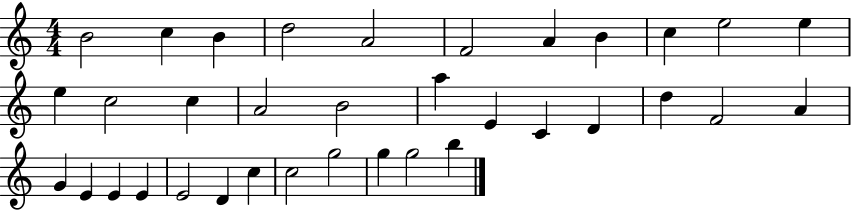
X:1
T:
M:4/4
L:1/8
K:C
B4 c2 B2 | d4 A4 | F4 A2 B2 | c2 e4 e2 |
e2 c4 c2 | A4 B4 | a2 E2 C2 D2 | d2 F4 A2 |
G2 E2 E2 E2 | E4 D2 c2 | c4 g4 | g2 g4 b2 |]